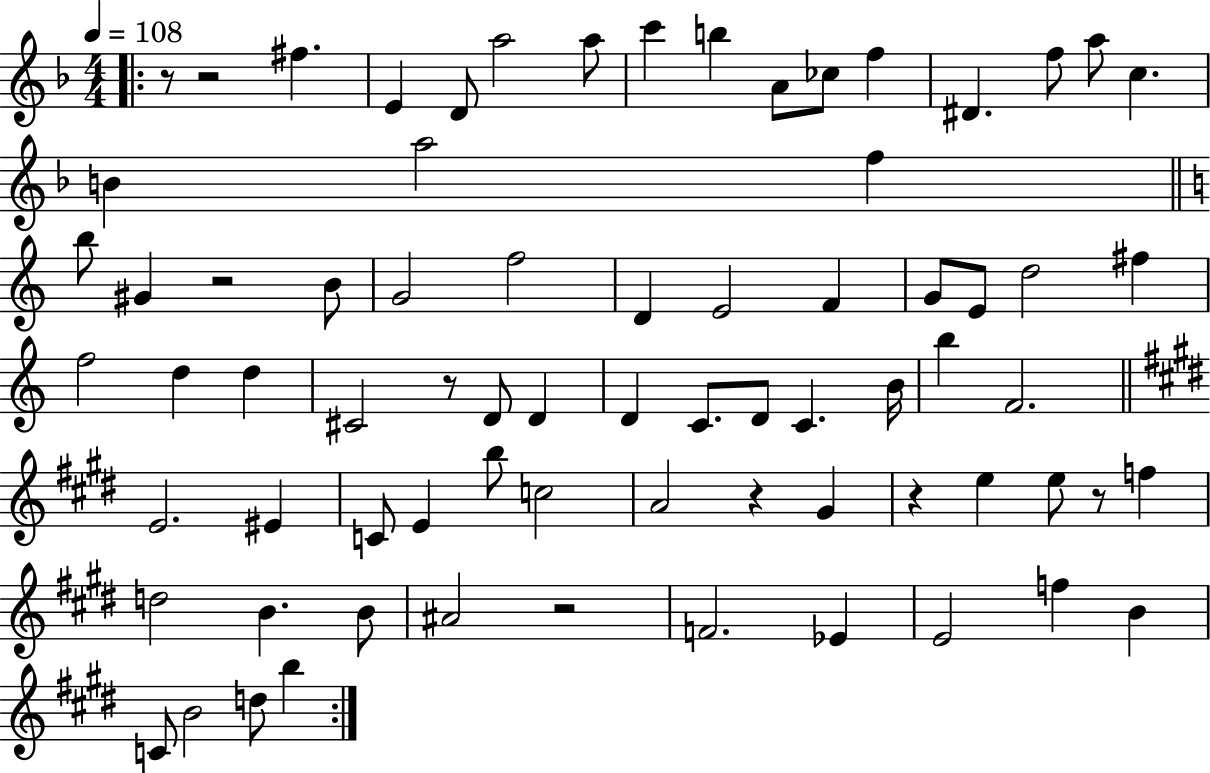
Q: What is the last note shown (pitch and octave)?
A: B5